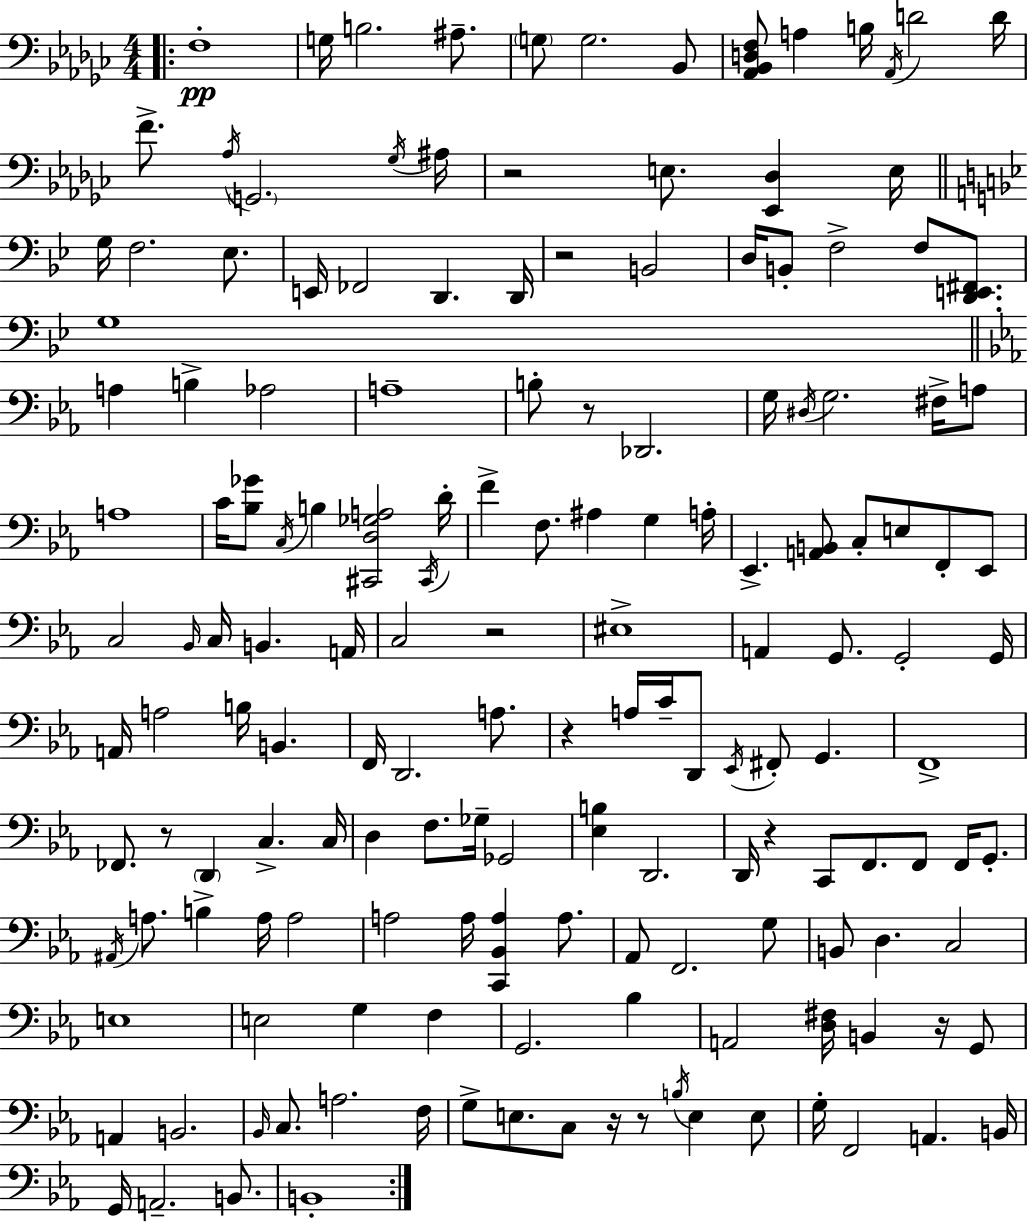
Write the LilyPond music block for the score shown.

{
  \clef bass
  \numericTimeSignature
  \time 4/4
  \key ees \minor
  \repeat volta 2 { \bar ".|:" f1-.\pp | g16 b2. ais8.-- | \parenthesize g8 g2. bes,8 | <aes, bes, d f>8 a4 b16 \acciaccatura { aes,16 } d'2 d'16 | \break f'8.-> \acciaccatura { aes16 } \parenthesize g,2. \acciaccatura { ges16 } ais16 | r2 e8. <ees, des>4 e16 | \bar "||" \break \key bes \major g16 f2. ees8. | e,16 fes,2 d,4. d,16 | r2 b,2 | d16 b,8-. f2-> f8 <d, e, fis,>8. | \break g1 | \bar "||" \break \key ees \major a4 b4-> aes2 | a1-- | b8-. r8 des,2. | g16 \acciaccatura { dis16 } g2. fis16-> a8 | \break a1 | c'16 <bes ges'>8 \acciaccatura { c16 } b4 <cis, d ges a>2 \acciaccatura { cis,16 } d'16-. | f'4-> f8. ais4 g4 a16-. | ees,4.-> <a, b,>8 c8-. e8 f,8-. ees,8 | \break c2 \grace { bes,16 } c16 b,4. a,16 | c2 r2 | eis1-> | a,4 g,8. g,2-. g,16 | \break a,16 a2 b16 b,4. | f,16 d,2. a8. | r4 a16 c'16-- d,8 \acciaccatura { ees,16 } fis,8-. g,4. | f,1-> | \break fes,8. r8 \parenthesize d,4 c4.-> c16 | d4 f8. ges16-- ges,2 | <ees b>4 d,2. | d,16 r4 c,8 f,8. f,8 f,16 g,8.-. | \break \acciaccatura { ais,16 } a8. b4-> a16 a2 | a2 a16 <c, bes, a>4 a8. | aes,8 f,2. g8 | b,8 d4. c2 | \break e1 | e2 g4 f4 | g,2. bes4 | a,2 <d fis>16 b,4 r16 g,8 | \break a,4 b,2. | \grace { bes,16 } c8. a2. f16 | g8-> e8. c8 r16 r8 \acciaccatura { b16 } e4 e8 | g16-. f,2 a,4. b,16 | \break g,16 a,2.-- b,8. | b,1-. | }
}